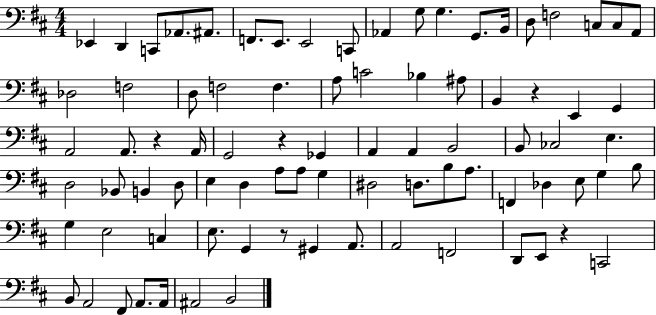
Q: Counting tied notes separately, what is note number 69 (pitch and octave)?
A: F2